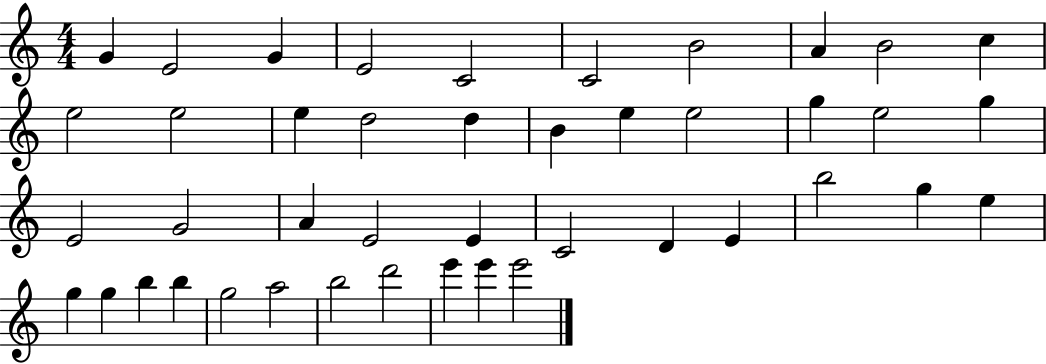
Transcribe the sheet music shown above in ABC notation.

X:1
T:
M:4/4
L:1/8
K:C
G2 E4 G2 | E4 C4 | C4 B4 | A2 B4 c2 |
e4 e4 | e2 d4 d2 | B2 e2 e4 | g2 e4 g2 |
E4 G4 | A2 E4 E2 | C4 D2 E2 | b4 g2 e2 |
g2 g2 b2 b2 | g4 a4 | b4 d'4 | e'2 e'2 e'4 |]